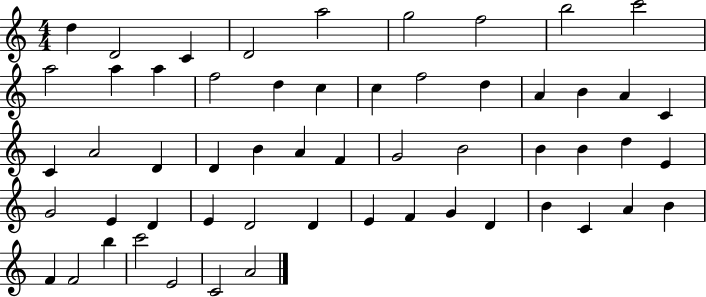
D5/q D4/h C4/q D4/h A5/h G5/h F5/h B5/h C6/h A5/h A5/q A5/q F5/h D5/q C5/q C5/q F5/h D5/q A4/q B4/q A4/q C4/q C4/q A4/h D4/q D4/q B4/q A4/q F4/q G4/h B4/h B4/q B4/q D5/q E4/q G4/h E4/q D4/q E4/q D4/h D4/q E4/q F4/q G4/q D4/q B4/q C4/q A4/q B4/q F4/q F4/h B5/q C6/h E4/h C4/h A4/h